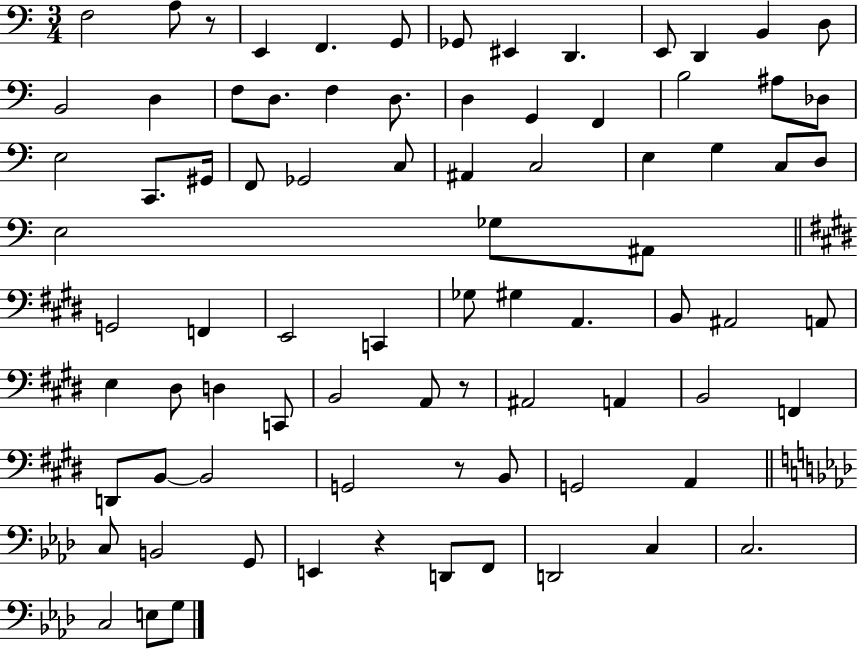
{
  \clef bass
  \numericTimeSignature
  \time 3/4
  \key c \major
  f2 a8 r8 | e,4 f,4. g,8 | ges,8 eis,4 d,4. | e,8 d,4 b,4 d8 | \break b,2 d4 | f8 d8. f4 d8. | d4 g,4 f,4 | b2 ais8 des8 | \break e2 c,8. gis,16 | f,8 ges,2 c8 | ais,4 c2 | e4 g4 c8 d8 | \break e2 ges8 ais,8 | \bar "||" \break \key e \major g,2 f,4 | e,2 c,4 | ges8 gis4 a,4. | b,8 ais,2 a,8 | \break e4 dis8 d4 c,8 | b,2 a,8 r8 | ais,2 a,4 | b,2 f,4 | \break d,8 b,8~ b,2 | g,2 r8 b,8 | g,2 a,4 | \bar "||" \break \key aes \major c8 b,2 g,8 | e,4 r4 d,8 f,8 | d,2 c4 | c2. | \break c2 e8 g8 | \bar "|."
}